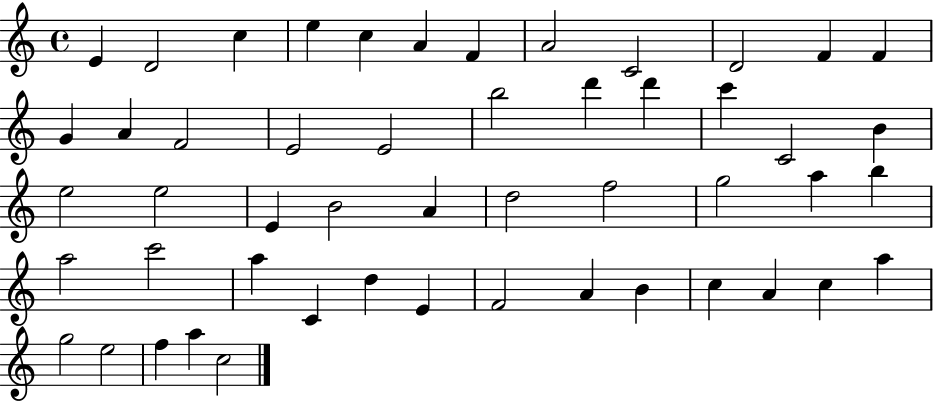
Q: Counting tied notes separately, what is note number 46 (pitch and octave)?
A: A5